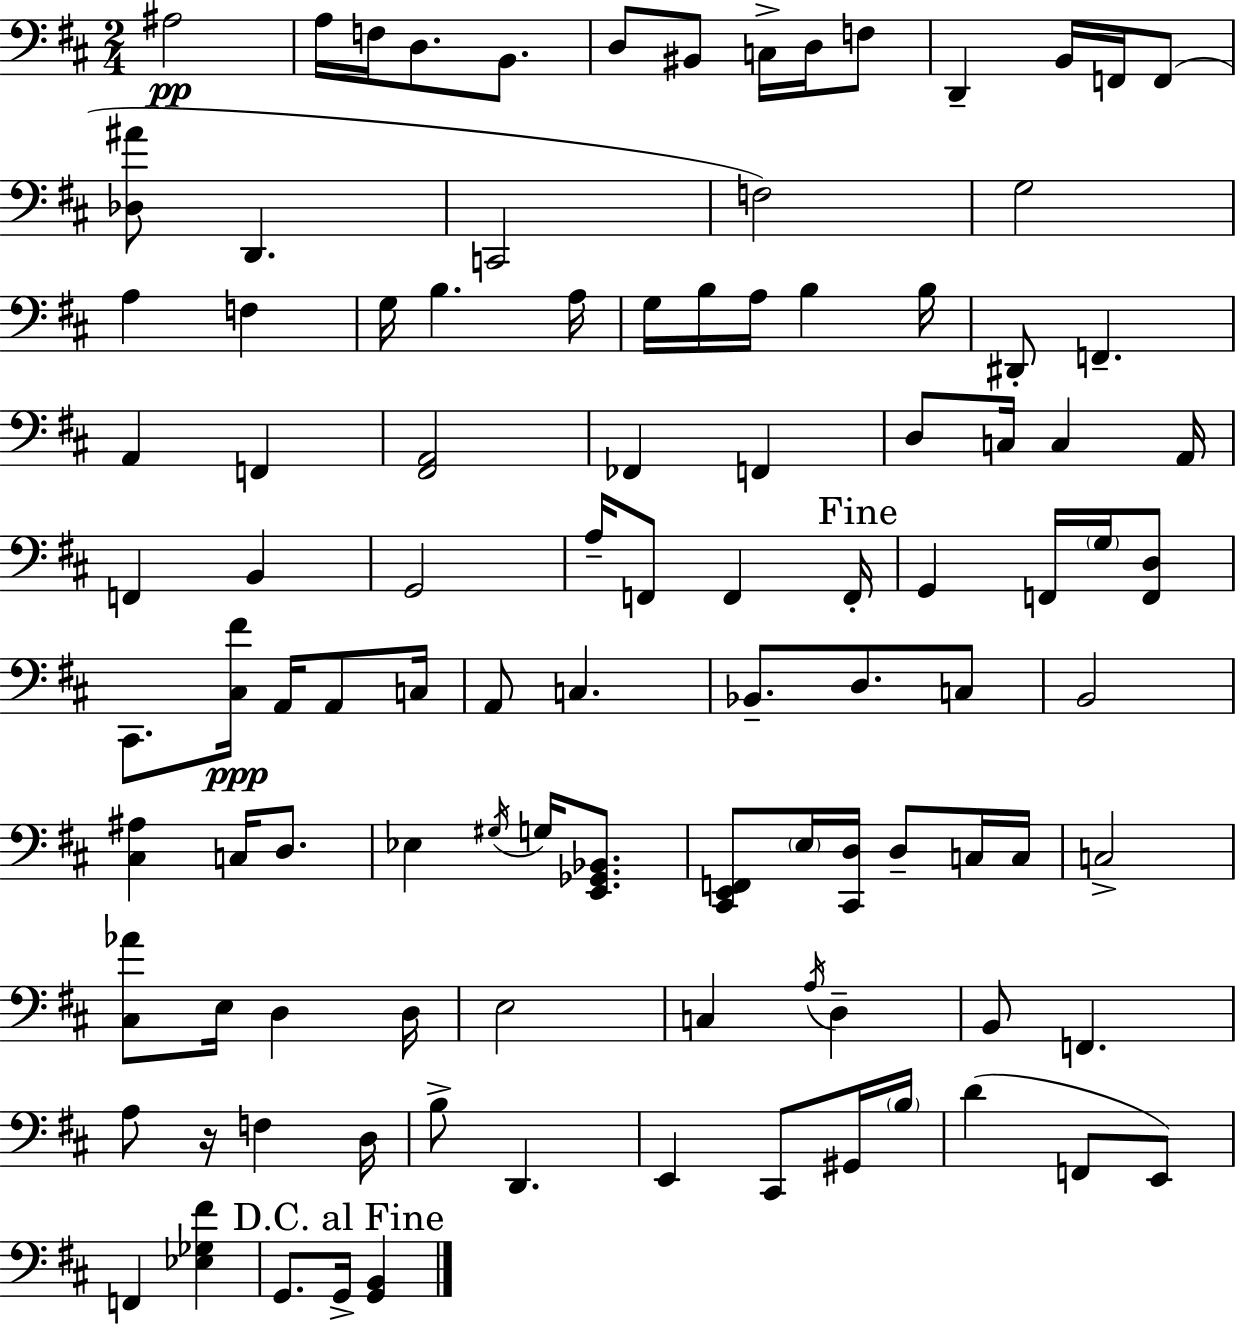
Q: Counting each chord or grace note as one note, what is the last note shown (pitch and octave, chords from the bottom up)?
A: [G2,B2]